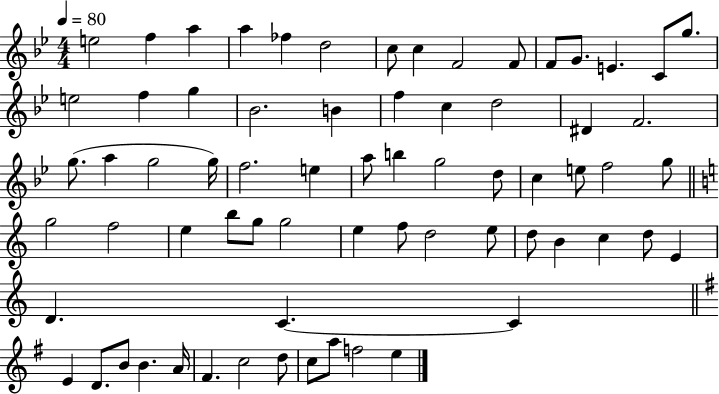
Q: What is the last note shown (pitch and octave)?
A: E5